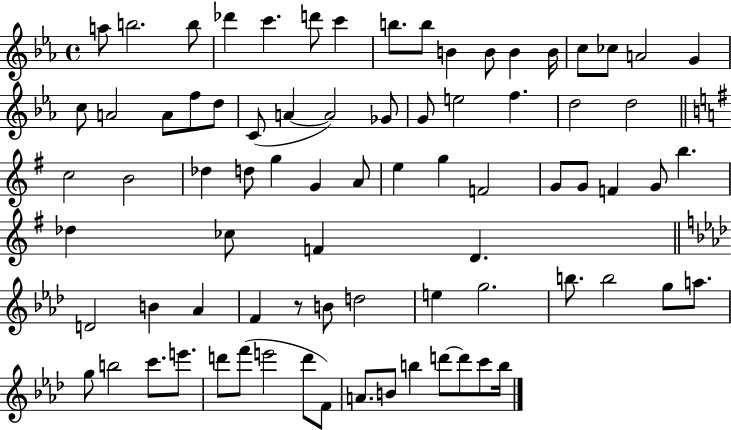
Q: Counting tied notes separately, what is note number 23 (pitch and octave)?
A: C4